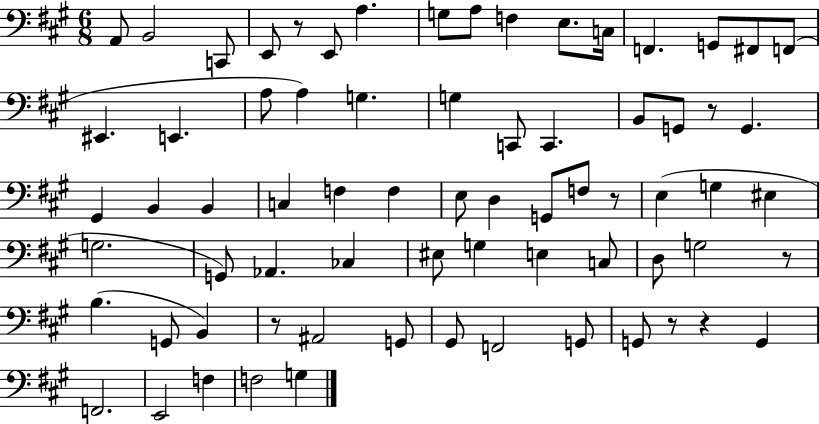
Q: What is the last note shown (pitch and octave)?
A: G3